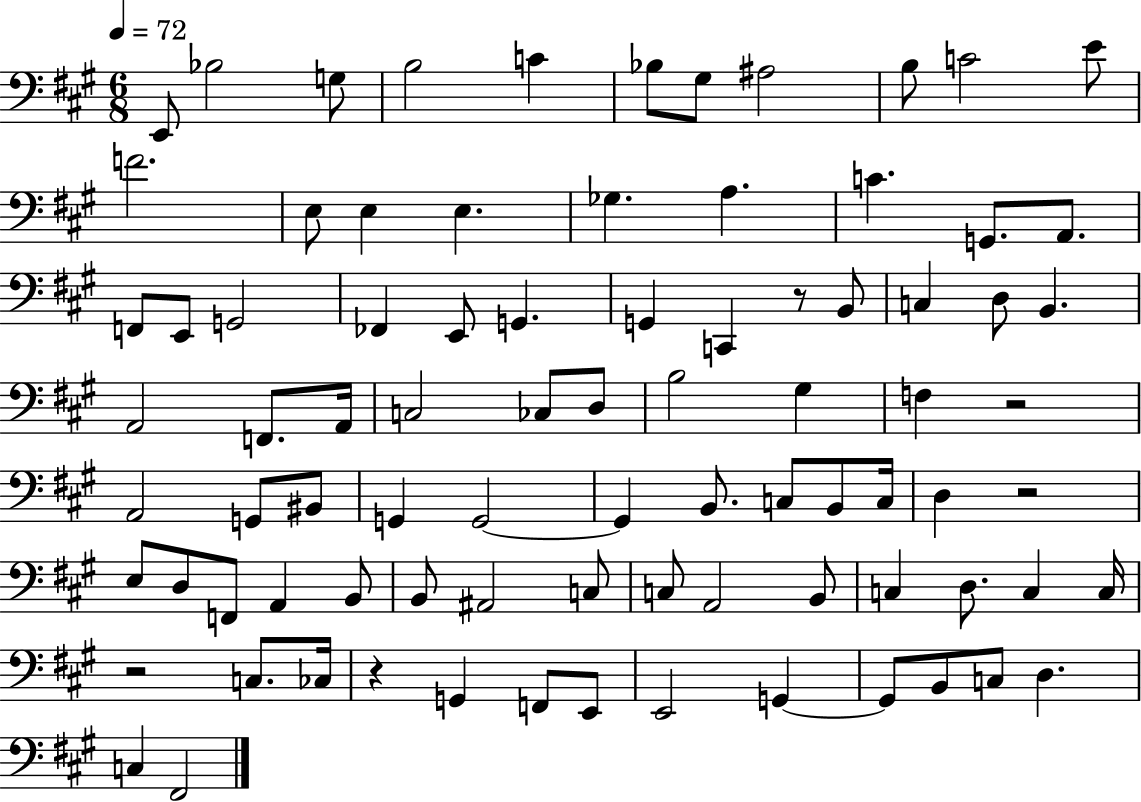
{
  \clef bass
  \numericTimeSignature
  \time 6/8
  \key a \major
  \tempo 4 = 72
  e,8 bes2 g8 | b2 c'4 | bes8 gis8 ais2 | b8 c'2 e'8 | \break f'2. | e8 e4 e4. | ges4. a4. | c'4. g,8. a,8. | \break f,8 e,8 g,2 | fes,4 e,8 g,4. | g,4 c,4 r8 b,8 | c4 d8 b,4. | \break a,2 f,8. a,16 | c2 ces8 d8 | b2 gis4 | f4 r2 | \break a,2 g,8 bis,8 | g,4 g,2~ | g,4 b,8. c8 b,8 c16 | d4 r2 | \break e8 d8 f,8 a,4 b,8 | b,8 ais,2 c8 | c8 a,2 b,8 | c4 d8. c4 c16 | \break r2 c8. ces16 | r4 g,4 f,8 e,8 | e,2 g,4~ | g,8 b,8 c8 d4. | \break c4 fis,2 | \bar "|."
}